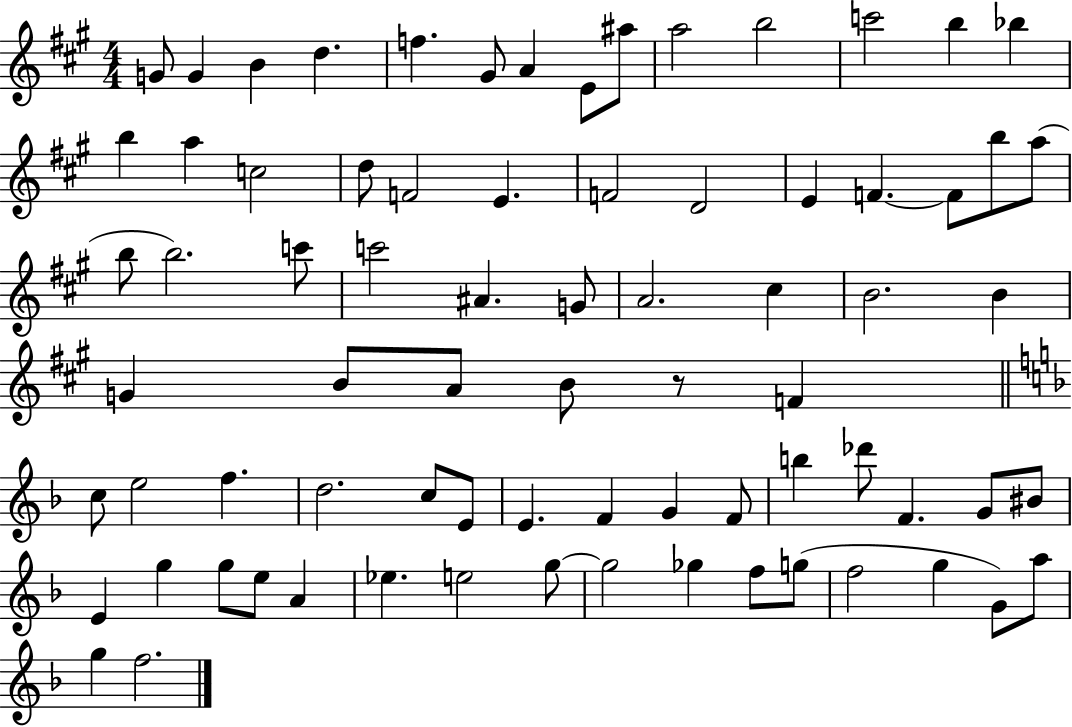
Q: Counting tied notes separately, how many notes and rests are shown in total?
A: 76